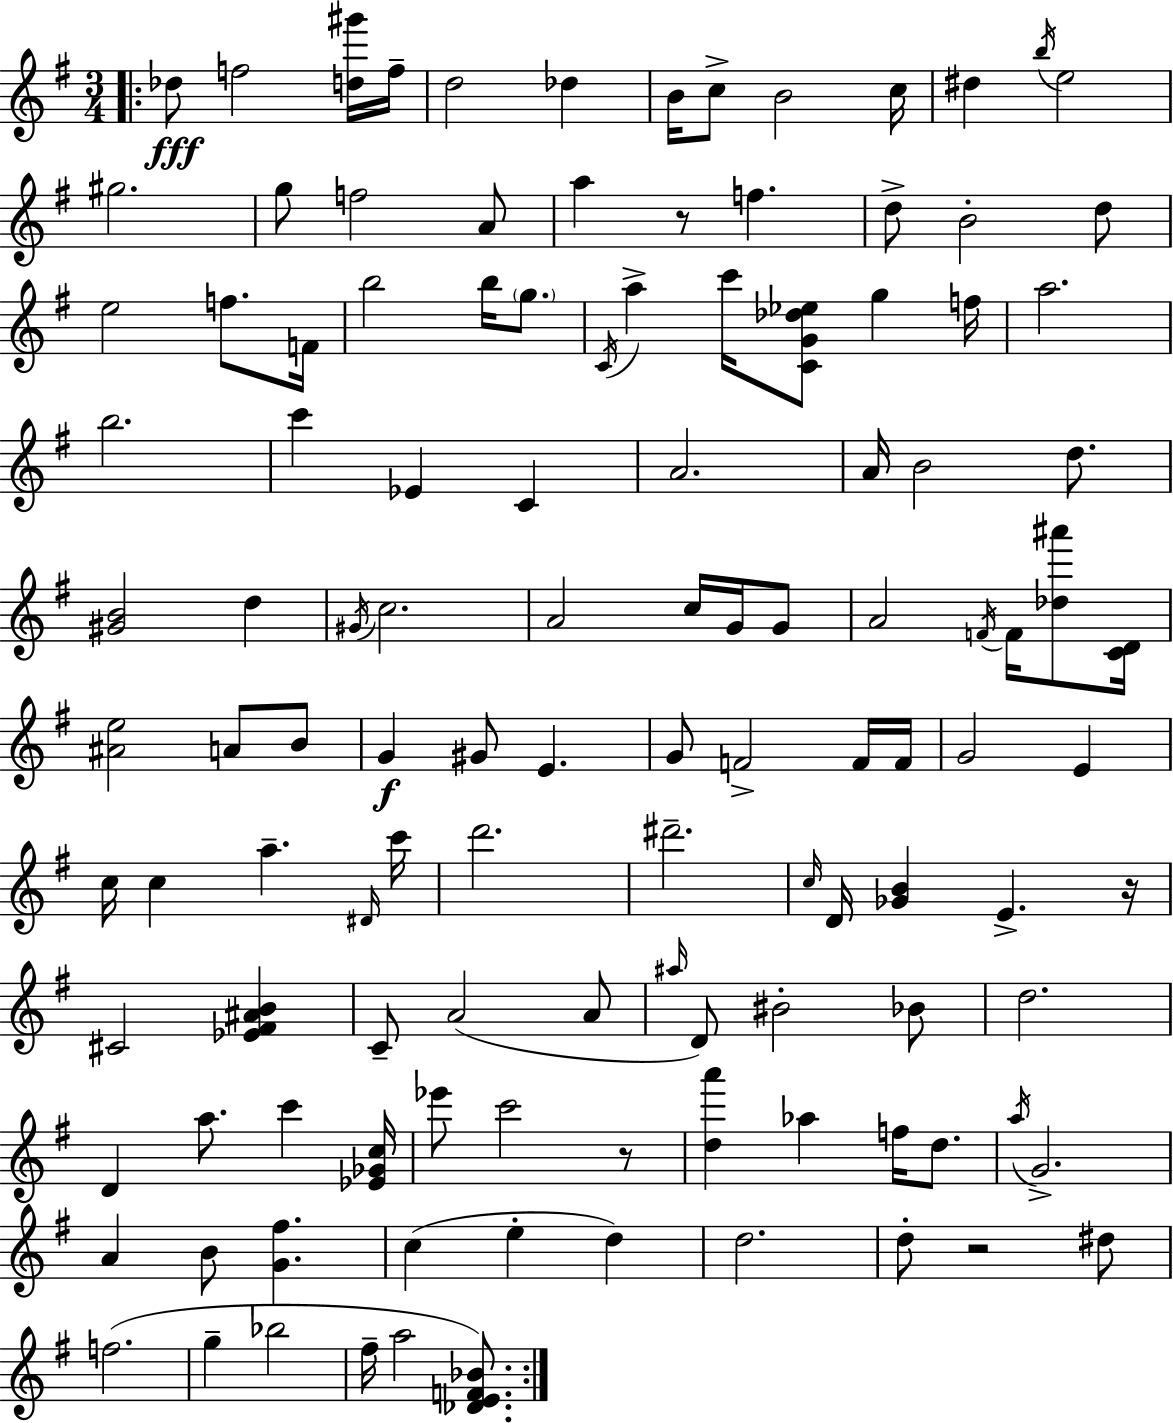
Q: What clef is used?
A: treble